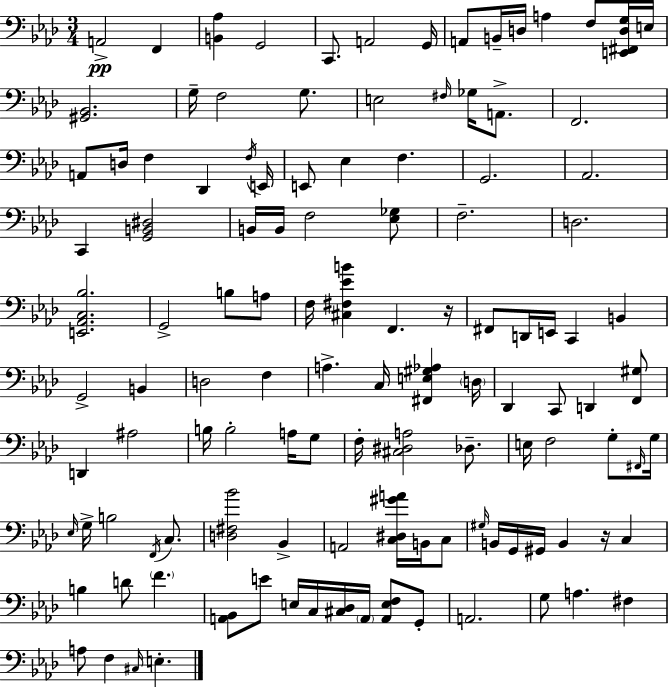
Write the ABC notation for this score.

X:1
T:
M:3/4
L:1/8
K:Ab clef=bass
!pp!!accent!=A,,4 F,,2 | [=B,,A,]2 G,,4 | C,,3/2 =A,,4 G,,/2 | =A,, !tenuto!=B,,/2 =D,/2 =A,2 F, [=E,,^F,,=D,G,]/2 =E,/2 |
[^G,,B,,]6 | !tenuto!G,/2 F,4 G,3/2 | =E,4 {^F,/2} _G,/2 !accent!=A,,3/2 | F,,6 |
=A,, =D,/2 F,2 _D,,2 {/F,/2} =E,,/2 | =E,, _E,2 F,3 | G,,6 | A,,6 |
C,,2 [G,,=B,,^D,]4 | =B,,/2 =B,,/2 F,4 [E,_G,] | !tenuto!F,6 | =D,6 |
[=E,,A,,C,B,]6 | !accent!G,,4 =B, =A, | F,/2 [^C,^F,E=B]2 =F,,3 z/2 | ^F,, =D,,/2 =E,,/2 C,,2 =B,,2 |
!accent!G,,4 =B,,2 | =D,4 F,2 | !accent!=A,3 C,/2 [^F,,=E,^G,_A,]2 =D,/2 | D,,2 C,, =D,,2 [F,,^G,] |
=D,,2 ^A,4 | =B,/2 .=B,4 =A,/2 G, | .F,/2 [^C,^D,=A,]4 !tenuto!_D,3/2 | =E,/2 F,4 .G, {^F,,/2} G,/2 |
{E,/2} !accent!G,/2 =B,4 {/F,,/2} C,3/2 | [=D,^F,B]4 !accent!B,,2 | =A,,4 [C,^D,^G=A]/2 =B,,/2 C, | {^G,/2} =B,,/2 =G,,/2 ^G,,/2 =B,,2 z/2 C,2 |
=B,2 =D F3 | [=A,,B,,] =E =E,/2 C,/2 [^C,D,]/2 =A,,/2 [=A,,=E,F,] .G,, | =A,,6 | G, =A,3 ^F,2 |
=A, F,2 {^C,/2} .=E,3 |]